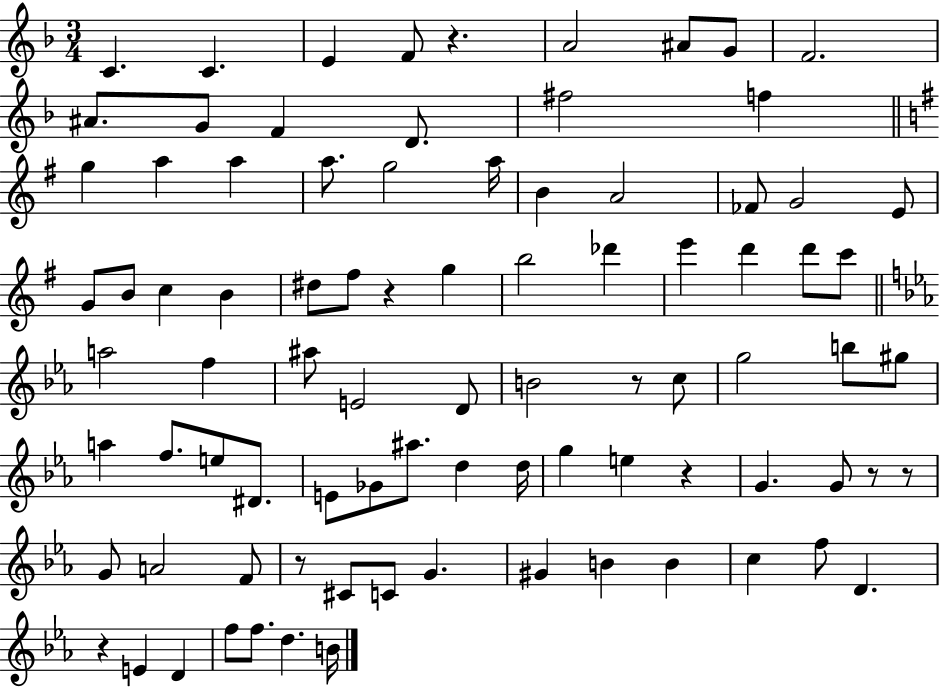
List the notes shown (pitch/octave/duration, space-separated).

C4/q. C4/q. E4/q F4/e R/q. A4/h A#4/e G4/e F4/h. A#4/e. G4/e F4/q D4/e. F#5/h F5/q G5/q A5/q A5/q A5/e. G5/h A5/s B4/q A4/h Fb4/e G4/h E4/e G4/e B4/e C5/q B4/q D#5/e F#5/e R/q G5/q B5/h Db6/q E6/q D6/q D6/e C6/e A5/h F5/q A#5/e E4/h D4/e B4/h R/e C5/e G5/h B5/e G#5/e A5/q F5/e. E5/e D#4/e. E4/e Gb4/e A#5/e. D5/q D5/s G5/q E5/q R/q G4/q. G4/e R/e R/e G4/e A4/h F4/e R/e C#4/e C4/e G4/q. G#4/q B4/q B4/q C5/q F5/e D4/q. R/q E4/q D4/q F5/e F5/e. D5/q. B4/s